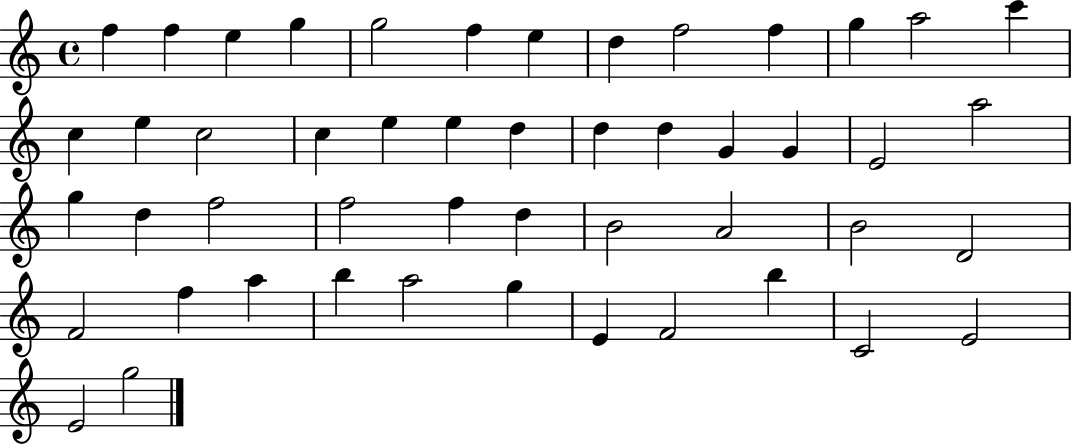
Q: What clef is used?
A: treble